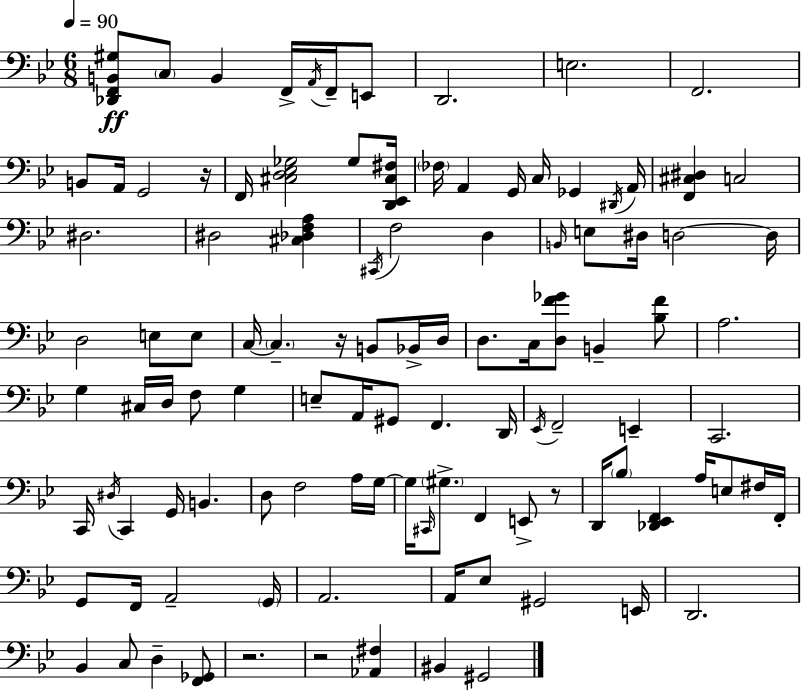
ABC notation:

X:1
T:
M:6/8
L:1/8
Q:1/4=90
K:Gm clef=bass
!ff![_D,,F,,=B,,^G,] C, =B,,2 !accent!F,,/2 {/A,,/2} !tenuto!F,,/2 =E,, | D,,6 | =E,6 | F,,6 |
=B,, A,,/2 G,,4 z/2 | F,,/2 [^C,D,E,_G,]4 _G, [D,,E,,^C,^F,]/2 | _F,/2 A,,2 G,,/2 C,/2 _G,,2 {/^D,,/2} A,,/2 | [F,,^C,^D,]2 =C,4 |
^D,6 | ^D,4 [^C,_D,F,A,]2 | {/^C,,/2} F,4 D,2 | {=B,,/2} =E, ^D,/2 =D,4- =D,/2 |
D,4 =E, =E, | C,/2- !tenuto!C,3 z/2 =B,, !accent!_B,,/2 D,/2 | D,3/2 C,/2 [D,F_G] !tenuto!=B,,2 [_B,F] | A,6 |
G,2 ^C,/2 D,/2 F, G,2 | !tenuto!=E, A,,/2 ^G,, F,,3 D,,/2 | {/E,,/2} !tenuto!F,,4 !tenuto!=E,,2 | C,,6 |
C,,/2 {/^D,/2} C,,2 G,,/2 =B,,3 | D, F,4 A,/2 G,/2- | G,/2 {^C,,/2} !accent!^G,3/2 F,,2 !accent!=E,, z | D,,/2 B, [_D,,E,,F,,]2 A,/2 =E, ^F,/2 .=F,,/2 |
G,, F,,/2 !tenuto!A,,4 G,,/2 | A,,6 | A,,/2 E, ^G,,4 =E,,/2 | D,,6 |
B,,2 C, !tenuto!D,2 [F,,_G,,] | z6 | z4 [_A,,^F,]2 | ^B,,2 ^G,,4 |]